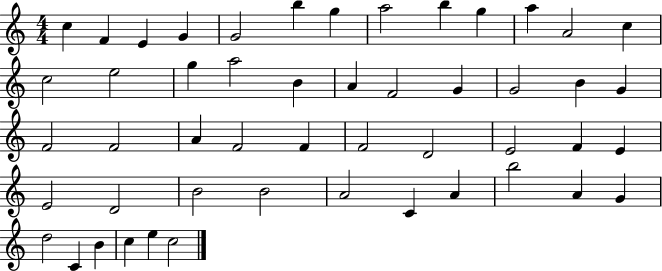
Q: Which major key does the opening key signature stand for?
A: C major